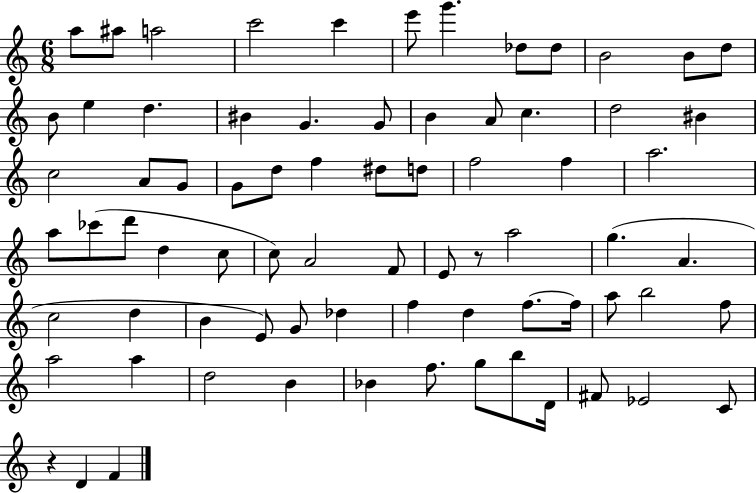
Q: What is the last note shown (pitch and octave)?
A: F4